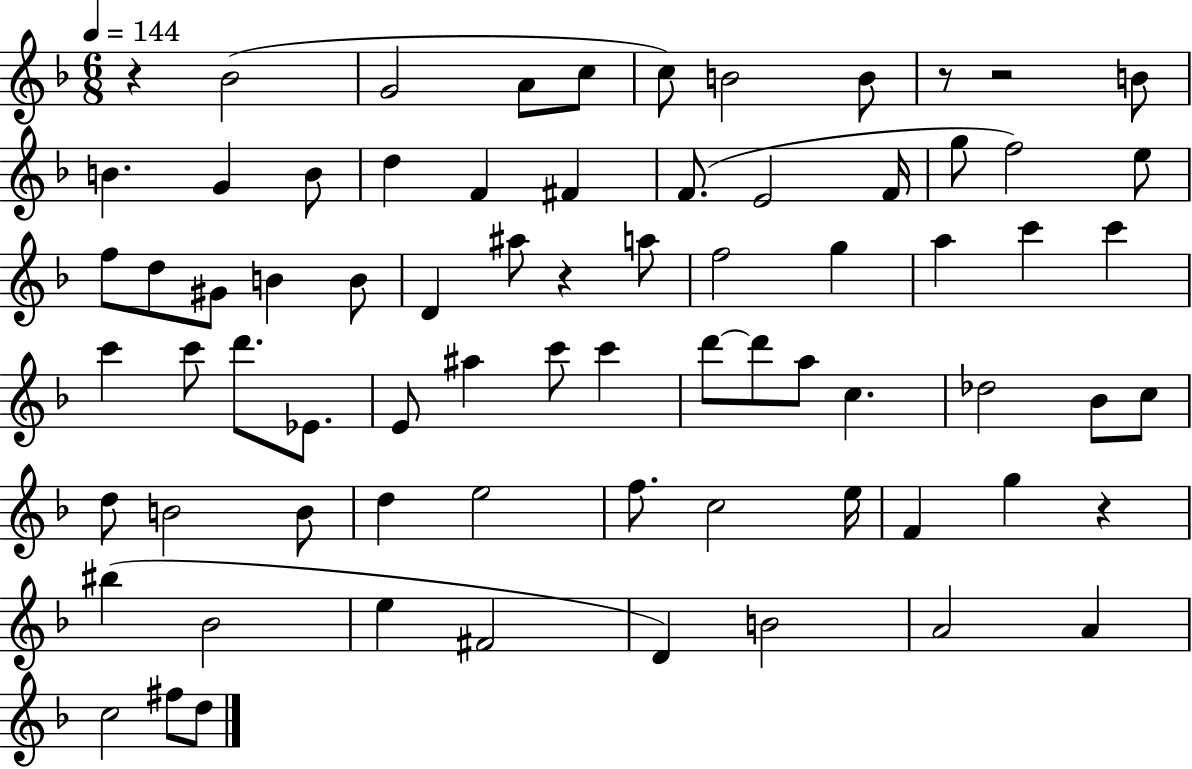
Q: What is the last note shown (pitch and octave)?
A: D5